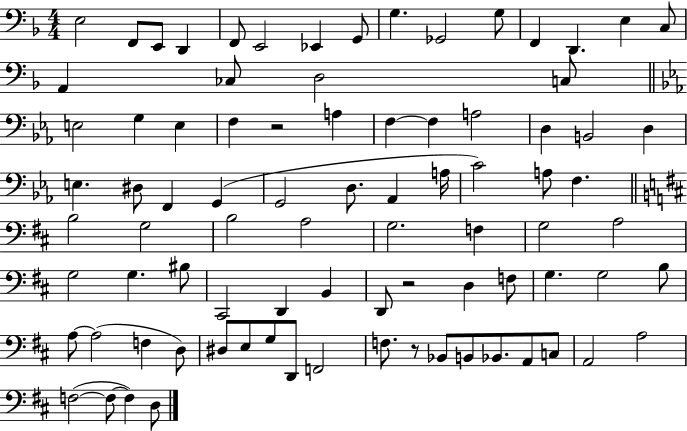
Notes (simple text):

E3/h F2/e E2/e D2/q F2/e E2/h Eb2/q G2/e G3/q. Gb2/h G3/e F2/q D2/q. E3/q C3/e A2/q Cb3/e D3/h C3/e E3/h G3/q E3/q F3/q R/h A3/q F3/q F3/q A3/h D3/q B2/h D3/q E3/q. D#3/e F2/q G2/q G2/h D3/e. Ab2/q A3/s C4/h A3/e F3/q. B3/h G3/h B3/h A3/h G3/h. F3/q G3/h A3/h G3/h G3/q. B#3/e C#2/h D2/q B2/q D2/e R/h D3/q F3/e G3/q. G3/h B3/e A3/e A3/h F3/q D3/e D#3/e E3/e G3/e D2/e F2/h F3/e. R/e Bb2/e B2/e Bb2/e. A2/e C3/e A2/h A3/h F3/h F3/e F3/q D3/e